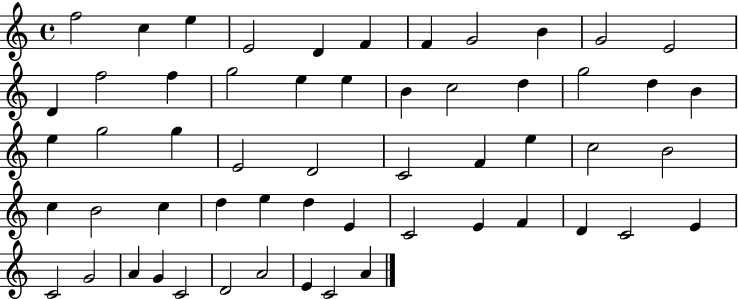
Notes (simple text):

F5/h C5/q E5/q E4/h D4/q F4/q F4/q G4/h B4/q G4/h E4/h D4/q F5/h F5/q G5/h E5/q E5/q B4/q C5/h D5/q G5/h D5/q B4/q E5/q G5/h G5/q E4/h D4/h C4/h F4/q E5/q C5/h B4/h C5/q B4/h C5/q D5/q E5/q D5/q E4/q C4/h E4/q F4/q D4/q C4/h E4/q C4/h G4/h A4/q G4/q C4/h D4/h A4/h E4/q C4/h A4/q